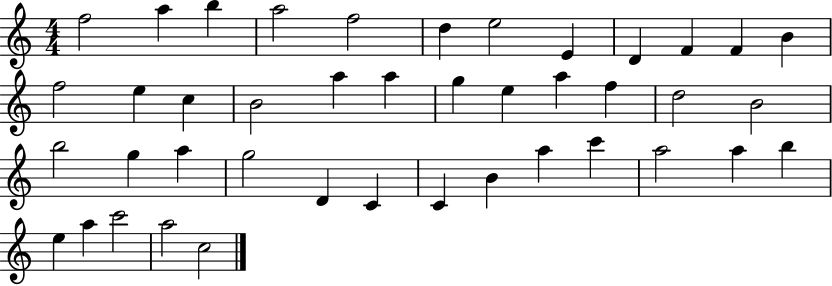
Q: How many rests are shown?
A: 0